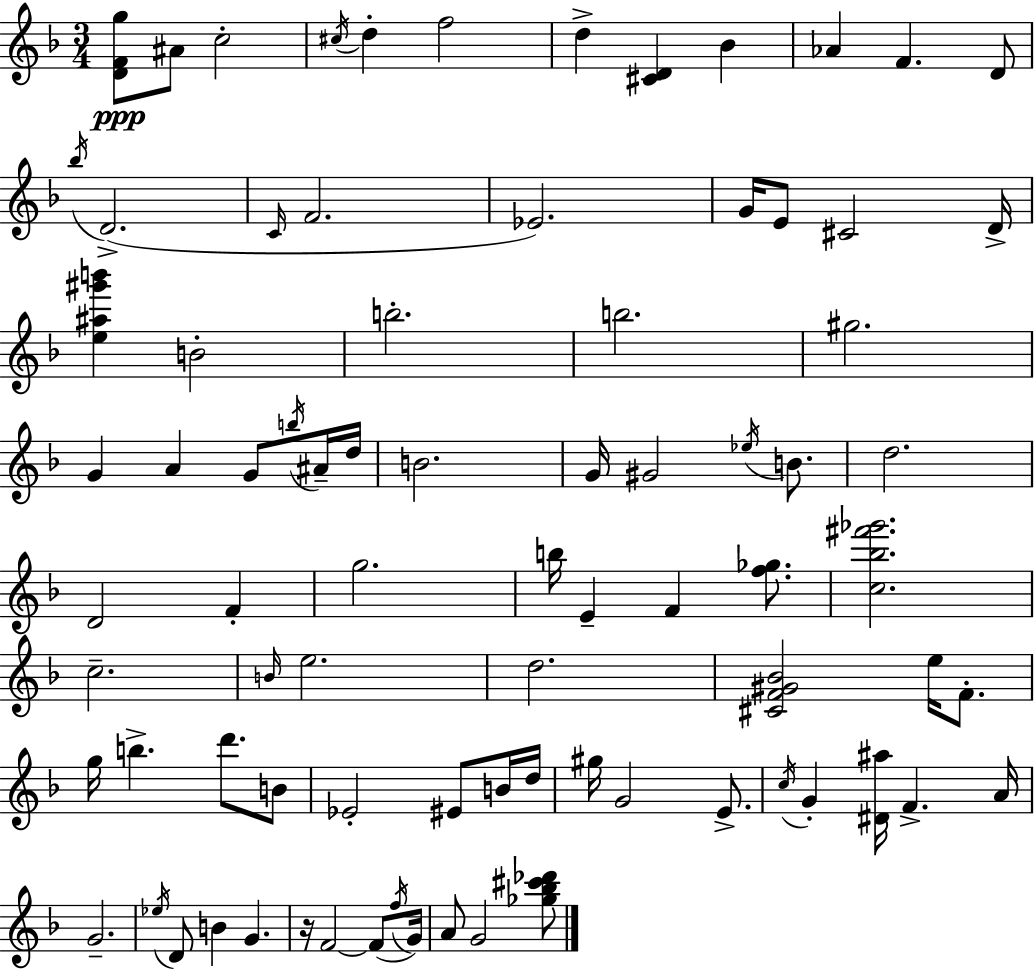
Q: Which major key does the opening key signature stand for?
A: F major